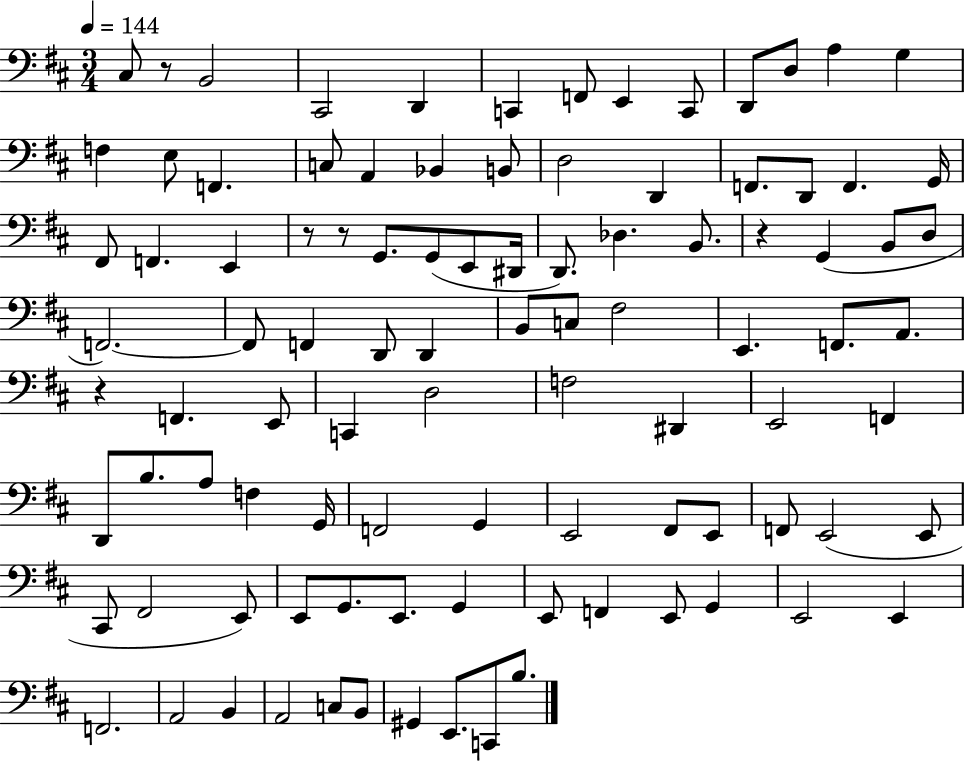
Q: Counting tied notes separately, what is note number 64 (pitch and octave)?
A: G2